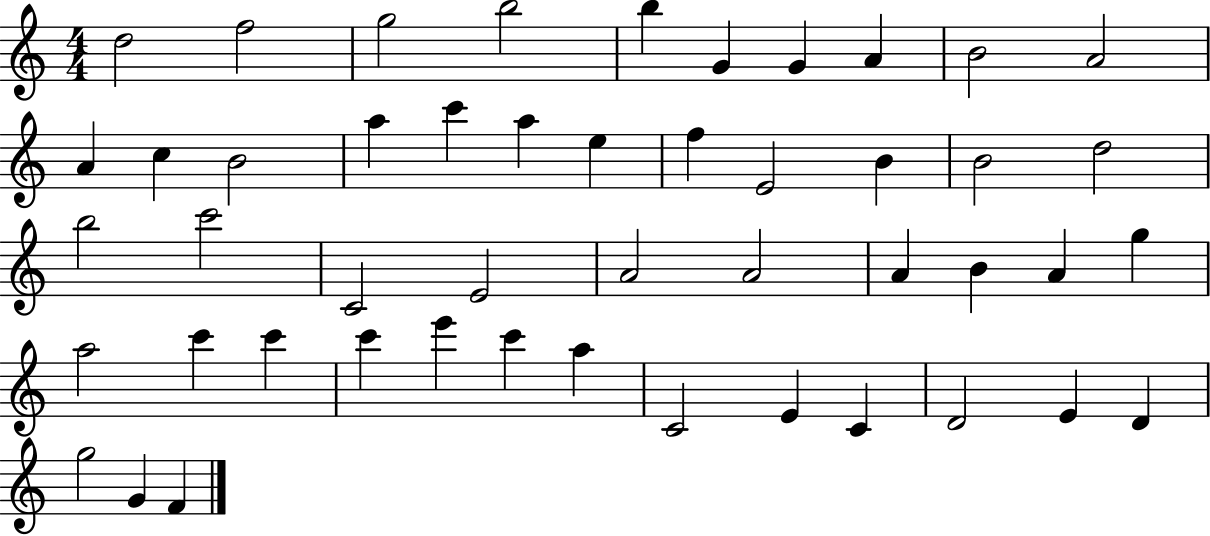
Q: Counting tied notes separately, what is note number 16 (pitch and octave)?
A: A5